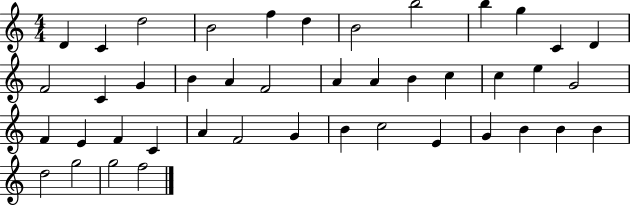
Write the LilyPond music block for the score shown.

{
  \clef treble
  \numericTimeSignature
  \time 4/4
  \key c \major
  d'4 c'4 d''2 | b'2 f''4 d''4 | b'2 b''2 | b''4 g''4 c'4 d'4 | \break f'2 c'4 g'4 | b'4 a'4 f'2 | a'4 a'4 b'4 c''4 | c''4 e''4 g'2 | \break f'4 e'4 f'4 c'4 | a'4 f'2 g'4 | b'4 c''2 e'4 | g'4 b'4 b'4 b'4 | \break d''2 g''2 | g''2 f''2 | \bar "|."
}